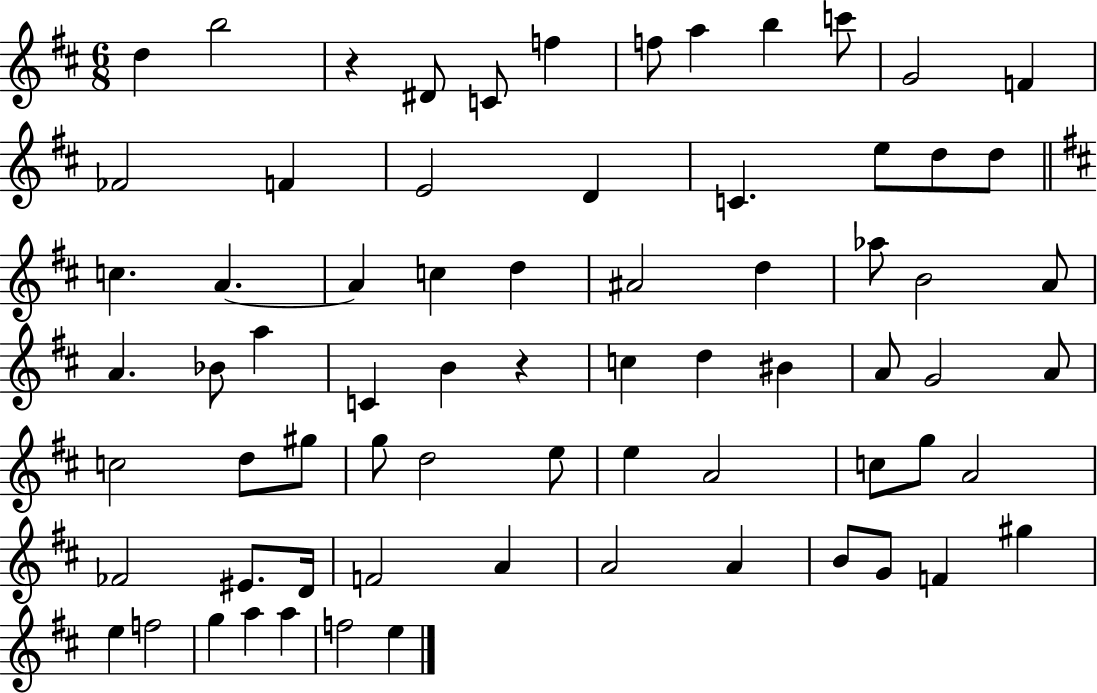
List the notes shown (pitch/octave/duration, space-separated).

D5/q B5/h R/q D#4/e C4/e F5/q F5/e A5/q B5/q C6/e G4/h F4/q Fb4/h F4/q E4/h D4/q C4/q. E5/e D5/e D5/e C5/q. A4/q. A4/q C5/q D5/q A#4/h D5/q Ab5/e B4/h A4/e A4/q. Bb4/e A5/q C4/q B4/q R/q C5/q D5/q B#4/q A4/e G4/h A4/e C5/h D5/e G#5/e G5/e D5/h E5/e E5/q A4/h C5/e G5/e A4/h Fb4/h E#4/e. D4/s F4/h A4/q A4/h A4/q B4/e G4/e F4/q G#5/q E5/q F5/h G5/q A5/q A5/q F5/h E5/q